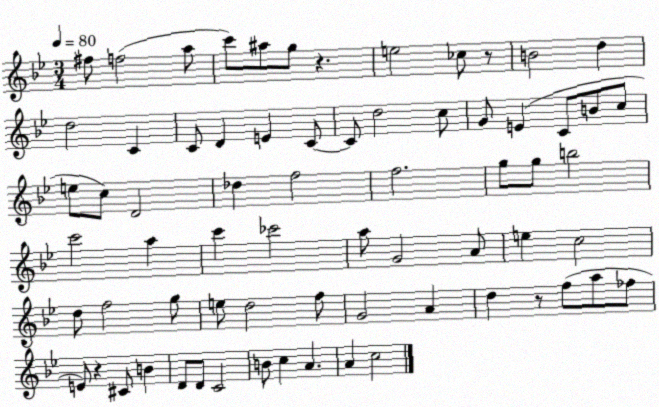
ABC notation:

X:1
T:
M:3/4
L:1/8
Q:1/4=80
K:Bb
^f (=f4 a | c') ^a g z3 | =e4 _c z | =B4 d2 |
d4 C2 | C D2 =E2 C- | C d4 c | G (=E2 C =B c |
=e c) D4 | _d2 f4 | f6 | g g =b4 |
c'4 a2 | c'2 _c'4 | a G4 A | =e2 c4 |
d f4 g | =e d4 f | G4 A2 | d2 z (f a _f |
=E) z2 ^C =B2 | D D C4 | =B c2 A3 | A2 c4 |]